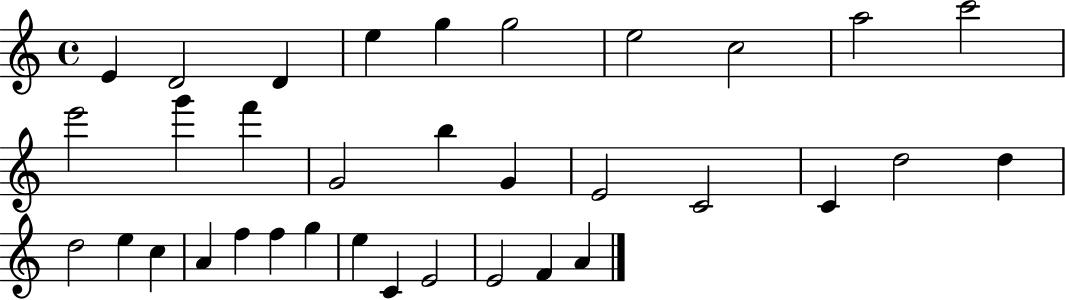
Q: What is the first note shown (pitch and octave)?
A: E4